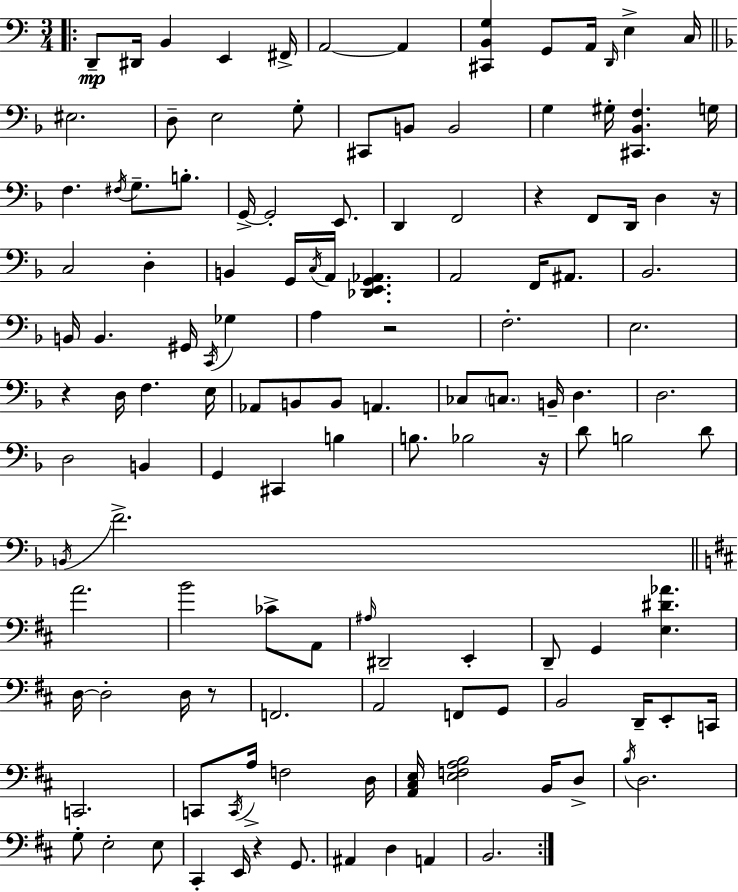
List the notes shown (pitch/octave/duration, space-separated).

D2/e D#2/s B2/q E2/q F#2/s A2/h A2/q [C#2,B2,G3]/q G2/e A2/s {D2/s} E3/q C3/s E#3/h. D3/e E3/h G3/e C#2/e B2/e B2/h G3/q G#3/s [C#2,Bb2,F3]/q. G3/s F3/q. {F#3/s} G3/e. B3/e. G2/s G2/h E2/e. D2/q F2/h R/q F2/e D2/s D3/q R/s C3/h D3/q B2/q G2/s {C3/s} A2/s [Db2,E2,G2,Ab2]/q. A2/h F2/s A#2/e. Bb2/h. B2/s B2/q. G#2/s {C2/s} Gb3/q A3/q R/h F3/h. E3/h. R/q D3/s F3/q. E3/s Ab2/e B2/e B2/e A2/q. Cb3/e C3/e. B2/s D3/q. D3/h. D3/h B2/q G2/q C#2/q B3/q B3/e. Bb3/h R/s D4/e B3/h D4/e {B2/s} F4/h. A4/h. B4/h Cb4/e A2/e {A#3/s} D#2/h E2/q D2/e G2/q [E3,D#4,Ab4]/q. D3/s D3/h D3/s R/e F2/h. A2/h F2/e G2/e B2/h D2/s E2/e C2/s C2/h. C2/e {C2/s} A3/s F3/h D3/s [A2,C#3,E3]/s [E3,F3,A3,B3]/h B2/s D3/e {B3/s} D3/h. G3/e E3/h E3/e C#2/q E2/s R/q G2/e. A#2/q D3/q A2/q B2/h.